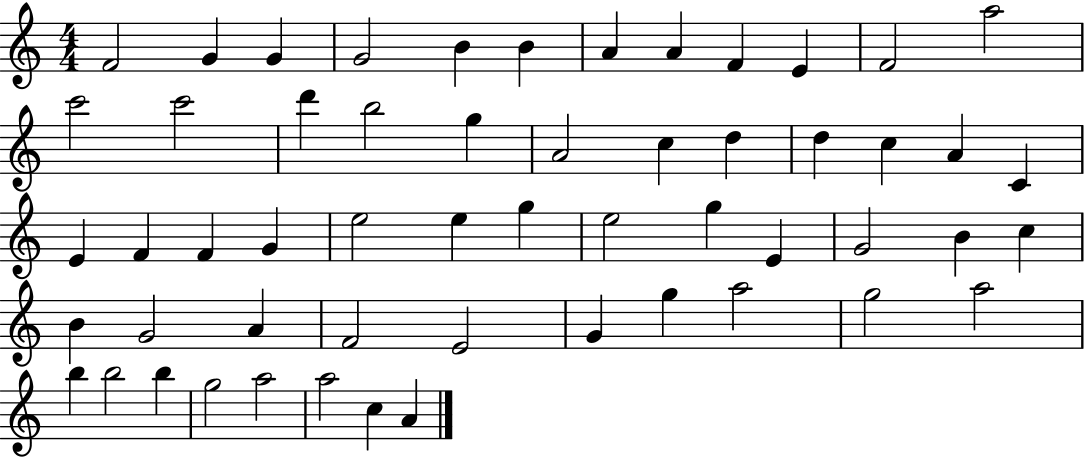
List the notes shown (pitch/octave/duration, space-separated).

F4/h G4/q G4/q G4/h B4/q B4/q A4/q A4/q F4/q E4/q F4/h A5/h C6/h C6/h D6/q B5/h G5/q A4/h C5/q D5/q D5/q C5/q A4/q C4/q E4/q F4/q F4/q G4/q E5/h E5/q G5/q E5/h G5/q E4/q G4/h B4/q C5/q B4/q G4/h A4/q F4/h E4/h G4/q G5/q A5/h G5/h A5/h B5/q B5/h B5/q G5/h A5/h A5/h C5/q A4/q